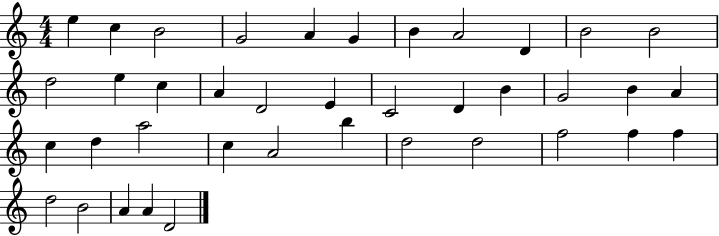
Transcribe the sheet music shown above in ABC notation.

X:1
T:
M:4/4
L:1/8
K:C
e2 c2 B4 | G4 A2 G2 | B2 A4 D2 | B4 B4 |
d4 e2 c2 | A2 D4 E2 | C4 D2 B2 | G4 B2 A2 |
c2 d2 a4 | c2 A4 b2 | d4 d4 | f4 f2 f2 |
d4 B4 | A2 A2 D4 |]